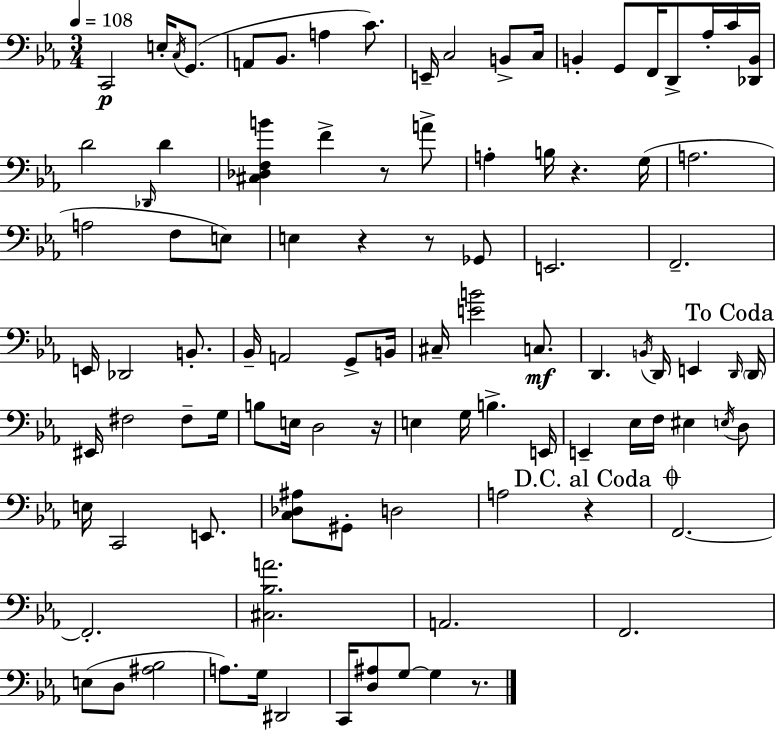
X:1
T:
M:3/4
L:1/8
Q:1/4=108
K:Cm clef=bass
!p!C,,4 .=E,/2 {/C,/2} (G,,3/2 | =A,, B,,3/2 =A,2 C3/2) | !tenuto!=E,,/2 C,4 !accent!=B,, C,/2 | .=B,,2 G,, F,,/2 !accent!D,, .A,/2 C/2 [_D,,=B,,]/2 |
D4 {_D,,/2} =D2 | [^C,_D,F,=B]2 !accent!F2 z !accent!=A | .=A,2 =B,/2 z3 (G,/2 | =A,6 |
=A,4 F, =E,) | =E,2 z2 z _G,, | =E,,6 | !tenuto!F,,6 |
=E,,/2 _D,,4 .=B,,3/2 | !tenuto!B,,/2 =A,,4 !accent!G,, =B,,/2 | !tenuto!^C,/2 [=E=B]4 !mf!=C,3/2 | D,,3 {/=B,,/2} D,,/2 =E,,2 {D,,/2} D,,/2 "^To Coda"|
^E,,/2 ^F,4 !tenuto!^F, G,/2 | =B, =E,/2 D,4 z/2 | =E,2 G,/2 !accent!=B,3 =E,,/2 | !tenuto!=E,,2 _E,/2 F,/2 ^E,2 {/=E,/2} D, |
=E,/2 C,,4 =E,,3/2 | [C,_D,^A,] .^G,, =D,4 | =A,4 z2 "^D.C. al Coda"| !coda!F,,6- |
.F,,6 | [^C,B,=A]6 | =A,,6 | F,,6 |
(=E, D, [^A,B,]4 | =A,3/2) G,/2 ^D,,4 | C,,/2 [D,^A,] G,- G,2 z3/2 |]